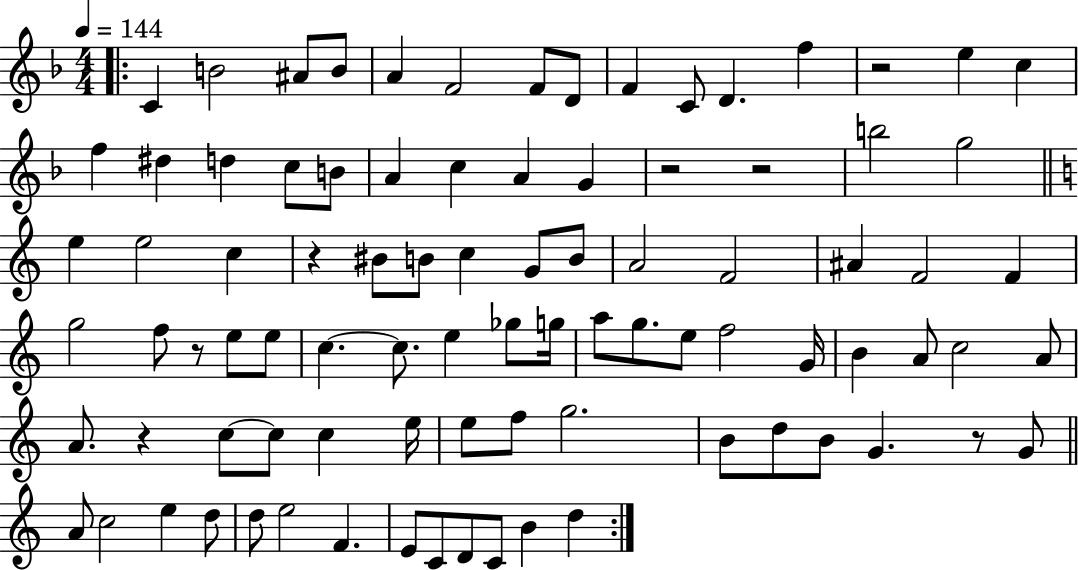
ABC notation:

X:1
T:
M:4/4
L:1/8
Q:1/4=144
K:F
|: C2 =B4 ^A =B | A2 F4 F D | F2 C D3 f2 | z4 e2 c2 |
f2 ^d2 =d2 c =B | A2 c2 A2 G2 | z4 z4 | =b4 g4 ||
K:C
e2 e4 c2 | z2 ^B =B c2 G =B | A4 F4 | ^A2 F4 F2 |
g4 f z e e | c3- c3/2 e2 _g =g/2 | a g3/2 e f4 G/2 | B2 A c4 A |
A3/2 z2 c- c c2 e/2 | e f g6 | B d B G3 z G ||
K:C
A c4 e2 d | d e4 F3 | E C D C B2 d2 :|